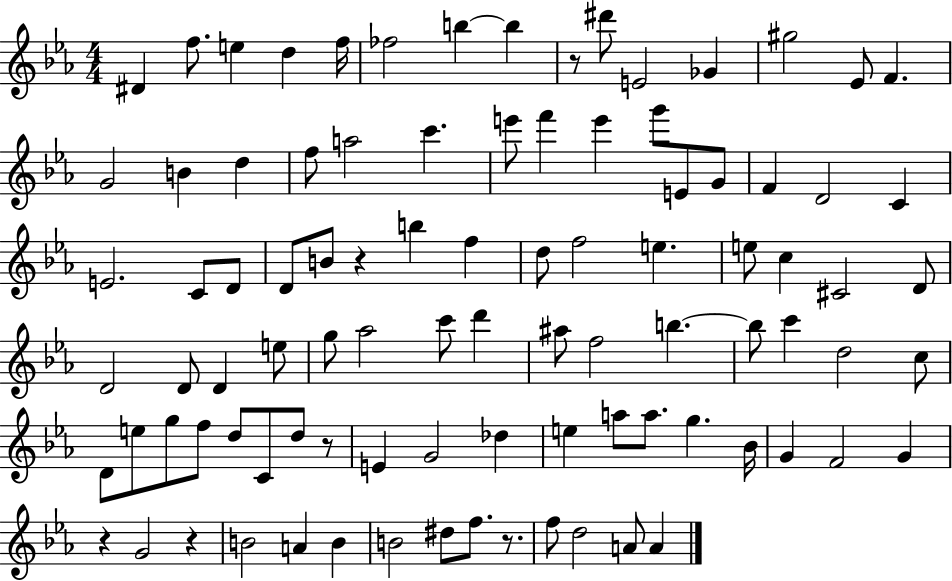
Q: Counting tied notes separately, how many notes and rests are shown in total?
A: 93